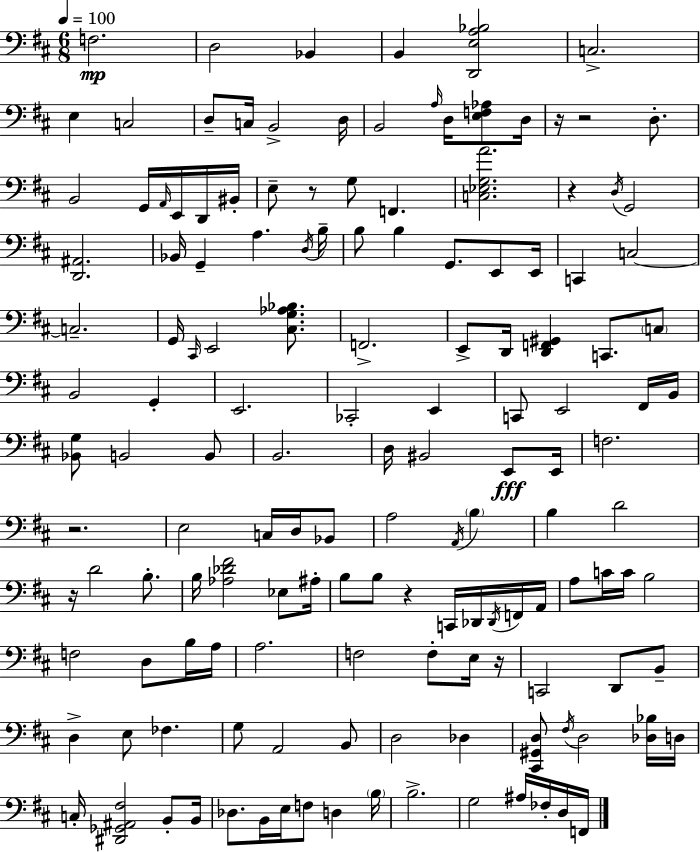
F3/h. D3/h Bb2/q B2/q [D2,E3,A3,Bb3]/h C3/h. E3/q C3/h D3/e C3/s B2/h D3/s B2/h {A3/s} D3/s [E3,F3,Ab3]/e D3/s R/s R/h D3/e. B2/h G2/s {A2/s} E2/s D2/s B#2/s E3/e R/e G3/e F2/q. [C3,Eb3,G3,A4]/h. R/q {D3/s} G2/h [D2,A#2]/h. Bb2/s G2/q A3/q. {D3/s} B3/s B3/e B3/q G2/e. E2/e E2/s C2/q C3/h C3/h. G2/s {C#2/s} E2/h [C#3,G3,Ab3,Bb3]/e. F2/h. E2/e D2/s [D2,F2,G#2]/q C2/e. C3/e B2/h G2/q E2/h. Cb2/h E2/q C2/e E2/h F#2/s B2/s [Bb2,G3]/e B2/h B2/e B2/h. D3/s B#2/h E2/e E2/s F3/h. R/h. E3/h C3/s D3/s Bb2/e A3/h {A2/s} B3/q B3/q D4/h R/s D4/h B3/e. B3/s [Ab3,Db4,F#4]/h Eb3/e A#3/s B3/e B3/e R/q C2/s Db2/s {Db2/s} F2/s A2/s A3/e C4/s C4/s B3/h F3/h D3/e B3/s A3/s A3/h. F3/h F3/e E3/s R/s C2/h D2/e B2/e D3/q E3/e Fb3/q. G3/e A2/h B2/e D3/h Db3/q [C#2,G#2,D3]/e {F#3/s} D3/h [Db3,Bb3]/s D3/s C3/s [D#2,Gb2,A#2,F#3]/h B2/e B2/s Db3/e. B2/s E3/s F3/e D3/q B3/s B3/h. G3/h A#3/s Fb3/s D3/s F2/s